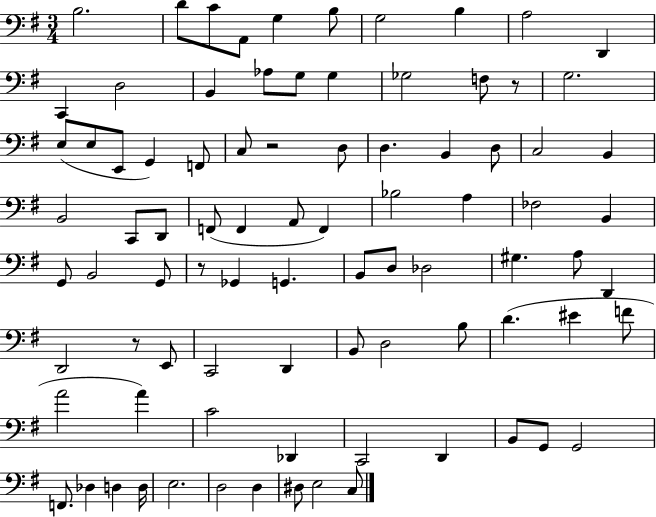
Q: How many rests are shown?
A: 4